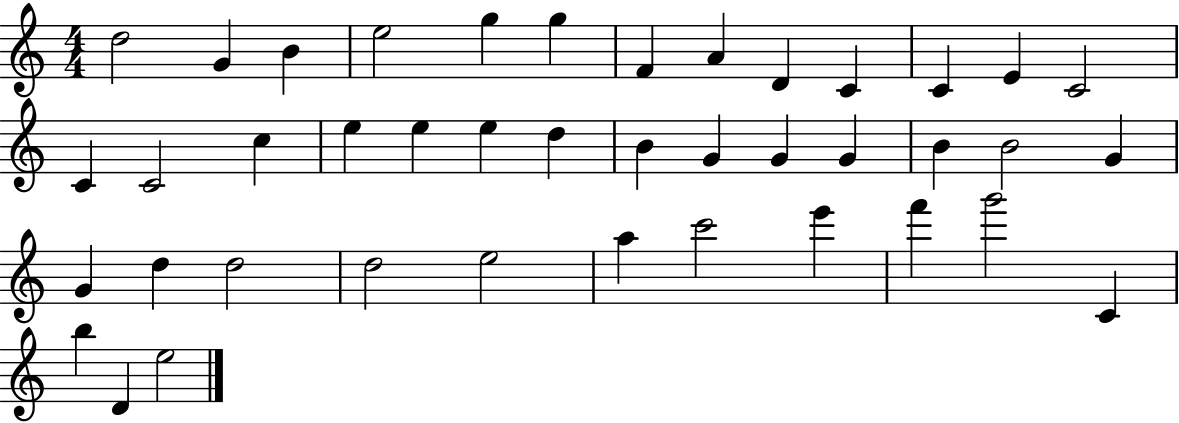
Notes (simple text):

D5/h G4/q B4/q E5/h G5/q G5/q F4/q A4/q D4/q C4/q C4/q E4/q C4/h C4/q C4/h C5/q E5/q E5/q E5/q D5/q B4/q G4/q G4/q G4/q B4/q B4/h G4/q G4/q D5/q D5/h D5/h E5/h A5/q C6/h E6/q F6/q G6/h C4/q B5/q D4/q E5/h